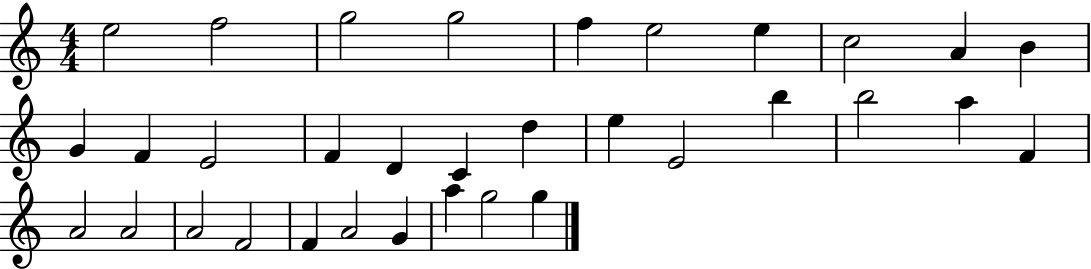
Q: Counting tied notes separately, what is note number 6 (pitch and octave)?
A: E5